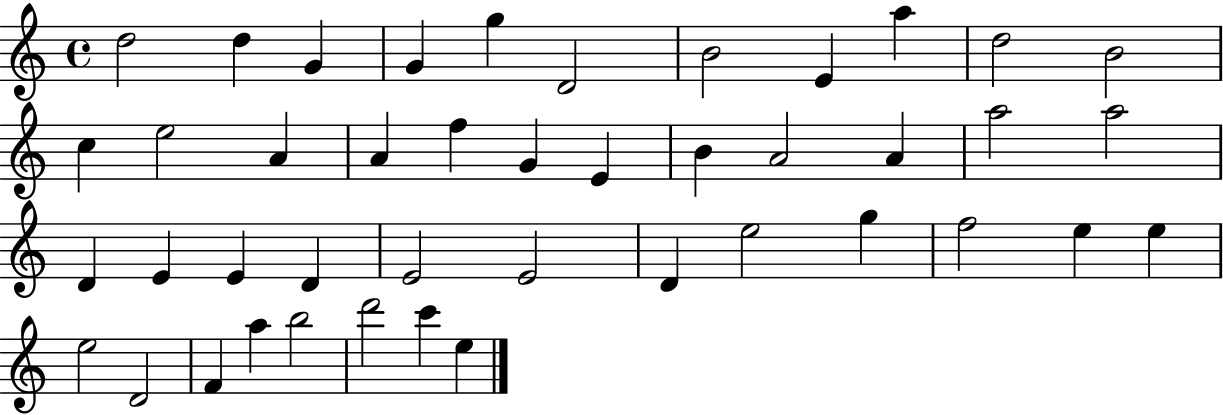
D5/h D5/q G4/q G4/q G5/q D4/h B4/h E4/q A5/q D5/h B4/h C5/q E5/h A4/q A4/q F5/q G4/q E4/q B4/q A4/h A4/q A5/h A5/h D4/q E4/q E4/q D4/q E4/h E4/h D4/q E5/h G5/q F5/h E5/q E5/q E5/h D4/h F4/q A5/q B5/h D6/h C6/q E5/q